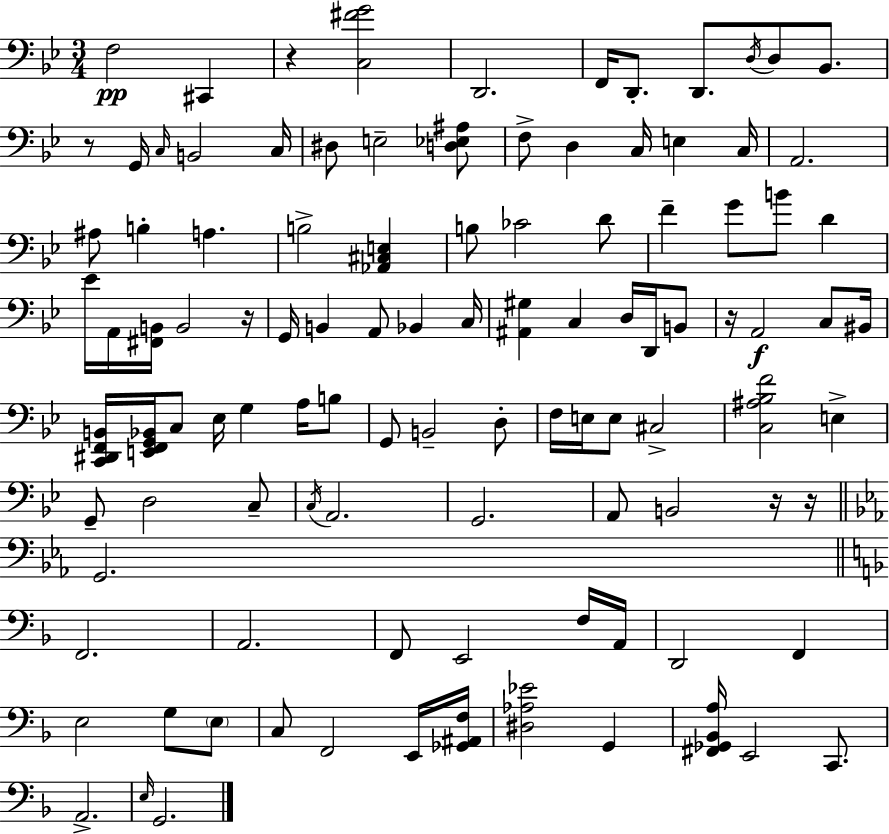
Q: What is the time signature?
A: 3/4